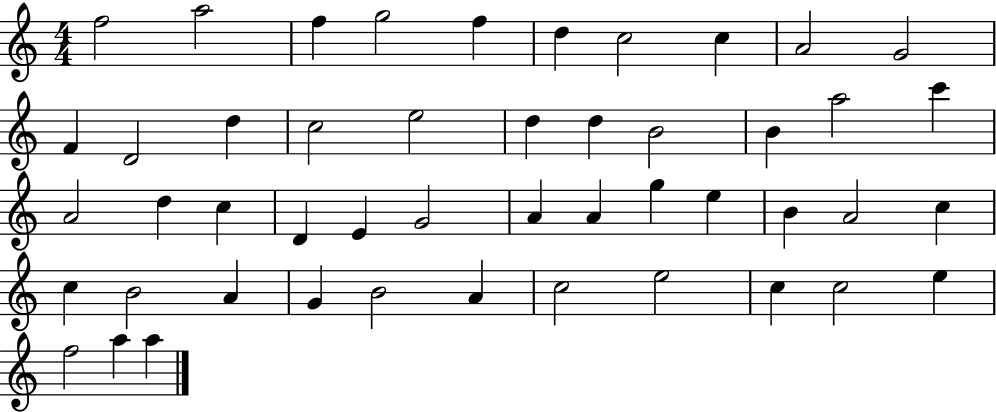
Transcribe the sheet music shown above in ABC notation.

X:1
T:
M:4/4
L:1/8
K:C
f4 a4 | f2 g4 f2 | d2 c4 c2 | A4 G4 |
F2 D4 d2 | c4 e4 | d2 d2 B4 | B2 a4 c'2 |
A4 d2 c2 | D2 E2 G4 | A2 A2 g2 e2 | B2 A4 c2 |
c2 B4 A2 | G2 B4 A2 | c4 e4 | c2 c4 e2 |
f4 a2 a2 |]